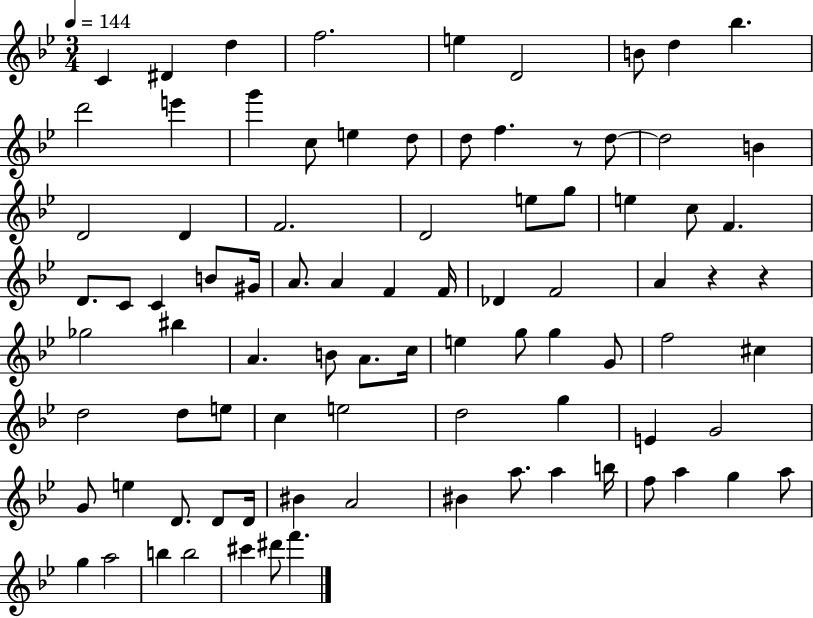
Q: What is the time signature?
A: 3/4